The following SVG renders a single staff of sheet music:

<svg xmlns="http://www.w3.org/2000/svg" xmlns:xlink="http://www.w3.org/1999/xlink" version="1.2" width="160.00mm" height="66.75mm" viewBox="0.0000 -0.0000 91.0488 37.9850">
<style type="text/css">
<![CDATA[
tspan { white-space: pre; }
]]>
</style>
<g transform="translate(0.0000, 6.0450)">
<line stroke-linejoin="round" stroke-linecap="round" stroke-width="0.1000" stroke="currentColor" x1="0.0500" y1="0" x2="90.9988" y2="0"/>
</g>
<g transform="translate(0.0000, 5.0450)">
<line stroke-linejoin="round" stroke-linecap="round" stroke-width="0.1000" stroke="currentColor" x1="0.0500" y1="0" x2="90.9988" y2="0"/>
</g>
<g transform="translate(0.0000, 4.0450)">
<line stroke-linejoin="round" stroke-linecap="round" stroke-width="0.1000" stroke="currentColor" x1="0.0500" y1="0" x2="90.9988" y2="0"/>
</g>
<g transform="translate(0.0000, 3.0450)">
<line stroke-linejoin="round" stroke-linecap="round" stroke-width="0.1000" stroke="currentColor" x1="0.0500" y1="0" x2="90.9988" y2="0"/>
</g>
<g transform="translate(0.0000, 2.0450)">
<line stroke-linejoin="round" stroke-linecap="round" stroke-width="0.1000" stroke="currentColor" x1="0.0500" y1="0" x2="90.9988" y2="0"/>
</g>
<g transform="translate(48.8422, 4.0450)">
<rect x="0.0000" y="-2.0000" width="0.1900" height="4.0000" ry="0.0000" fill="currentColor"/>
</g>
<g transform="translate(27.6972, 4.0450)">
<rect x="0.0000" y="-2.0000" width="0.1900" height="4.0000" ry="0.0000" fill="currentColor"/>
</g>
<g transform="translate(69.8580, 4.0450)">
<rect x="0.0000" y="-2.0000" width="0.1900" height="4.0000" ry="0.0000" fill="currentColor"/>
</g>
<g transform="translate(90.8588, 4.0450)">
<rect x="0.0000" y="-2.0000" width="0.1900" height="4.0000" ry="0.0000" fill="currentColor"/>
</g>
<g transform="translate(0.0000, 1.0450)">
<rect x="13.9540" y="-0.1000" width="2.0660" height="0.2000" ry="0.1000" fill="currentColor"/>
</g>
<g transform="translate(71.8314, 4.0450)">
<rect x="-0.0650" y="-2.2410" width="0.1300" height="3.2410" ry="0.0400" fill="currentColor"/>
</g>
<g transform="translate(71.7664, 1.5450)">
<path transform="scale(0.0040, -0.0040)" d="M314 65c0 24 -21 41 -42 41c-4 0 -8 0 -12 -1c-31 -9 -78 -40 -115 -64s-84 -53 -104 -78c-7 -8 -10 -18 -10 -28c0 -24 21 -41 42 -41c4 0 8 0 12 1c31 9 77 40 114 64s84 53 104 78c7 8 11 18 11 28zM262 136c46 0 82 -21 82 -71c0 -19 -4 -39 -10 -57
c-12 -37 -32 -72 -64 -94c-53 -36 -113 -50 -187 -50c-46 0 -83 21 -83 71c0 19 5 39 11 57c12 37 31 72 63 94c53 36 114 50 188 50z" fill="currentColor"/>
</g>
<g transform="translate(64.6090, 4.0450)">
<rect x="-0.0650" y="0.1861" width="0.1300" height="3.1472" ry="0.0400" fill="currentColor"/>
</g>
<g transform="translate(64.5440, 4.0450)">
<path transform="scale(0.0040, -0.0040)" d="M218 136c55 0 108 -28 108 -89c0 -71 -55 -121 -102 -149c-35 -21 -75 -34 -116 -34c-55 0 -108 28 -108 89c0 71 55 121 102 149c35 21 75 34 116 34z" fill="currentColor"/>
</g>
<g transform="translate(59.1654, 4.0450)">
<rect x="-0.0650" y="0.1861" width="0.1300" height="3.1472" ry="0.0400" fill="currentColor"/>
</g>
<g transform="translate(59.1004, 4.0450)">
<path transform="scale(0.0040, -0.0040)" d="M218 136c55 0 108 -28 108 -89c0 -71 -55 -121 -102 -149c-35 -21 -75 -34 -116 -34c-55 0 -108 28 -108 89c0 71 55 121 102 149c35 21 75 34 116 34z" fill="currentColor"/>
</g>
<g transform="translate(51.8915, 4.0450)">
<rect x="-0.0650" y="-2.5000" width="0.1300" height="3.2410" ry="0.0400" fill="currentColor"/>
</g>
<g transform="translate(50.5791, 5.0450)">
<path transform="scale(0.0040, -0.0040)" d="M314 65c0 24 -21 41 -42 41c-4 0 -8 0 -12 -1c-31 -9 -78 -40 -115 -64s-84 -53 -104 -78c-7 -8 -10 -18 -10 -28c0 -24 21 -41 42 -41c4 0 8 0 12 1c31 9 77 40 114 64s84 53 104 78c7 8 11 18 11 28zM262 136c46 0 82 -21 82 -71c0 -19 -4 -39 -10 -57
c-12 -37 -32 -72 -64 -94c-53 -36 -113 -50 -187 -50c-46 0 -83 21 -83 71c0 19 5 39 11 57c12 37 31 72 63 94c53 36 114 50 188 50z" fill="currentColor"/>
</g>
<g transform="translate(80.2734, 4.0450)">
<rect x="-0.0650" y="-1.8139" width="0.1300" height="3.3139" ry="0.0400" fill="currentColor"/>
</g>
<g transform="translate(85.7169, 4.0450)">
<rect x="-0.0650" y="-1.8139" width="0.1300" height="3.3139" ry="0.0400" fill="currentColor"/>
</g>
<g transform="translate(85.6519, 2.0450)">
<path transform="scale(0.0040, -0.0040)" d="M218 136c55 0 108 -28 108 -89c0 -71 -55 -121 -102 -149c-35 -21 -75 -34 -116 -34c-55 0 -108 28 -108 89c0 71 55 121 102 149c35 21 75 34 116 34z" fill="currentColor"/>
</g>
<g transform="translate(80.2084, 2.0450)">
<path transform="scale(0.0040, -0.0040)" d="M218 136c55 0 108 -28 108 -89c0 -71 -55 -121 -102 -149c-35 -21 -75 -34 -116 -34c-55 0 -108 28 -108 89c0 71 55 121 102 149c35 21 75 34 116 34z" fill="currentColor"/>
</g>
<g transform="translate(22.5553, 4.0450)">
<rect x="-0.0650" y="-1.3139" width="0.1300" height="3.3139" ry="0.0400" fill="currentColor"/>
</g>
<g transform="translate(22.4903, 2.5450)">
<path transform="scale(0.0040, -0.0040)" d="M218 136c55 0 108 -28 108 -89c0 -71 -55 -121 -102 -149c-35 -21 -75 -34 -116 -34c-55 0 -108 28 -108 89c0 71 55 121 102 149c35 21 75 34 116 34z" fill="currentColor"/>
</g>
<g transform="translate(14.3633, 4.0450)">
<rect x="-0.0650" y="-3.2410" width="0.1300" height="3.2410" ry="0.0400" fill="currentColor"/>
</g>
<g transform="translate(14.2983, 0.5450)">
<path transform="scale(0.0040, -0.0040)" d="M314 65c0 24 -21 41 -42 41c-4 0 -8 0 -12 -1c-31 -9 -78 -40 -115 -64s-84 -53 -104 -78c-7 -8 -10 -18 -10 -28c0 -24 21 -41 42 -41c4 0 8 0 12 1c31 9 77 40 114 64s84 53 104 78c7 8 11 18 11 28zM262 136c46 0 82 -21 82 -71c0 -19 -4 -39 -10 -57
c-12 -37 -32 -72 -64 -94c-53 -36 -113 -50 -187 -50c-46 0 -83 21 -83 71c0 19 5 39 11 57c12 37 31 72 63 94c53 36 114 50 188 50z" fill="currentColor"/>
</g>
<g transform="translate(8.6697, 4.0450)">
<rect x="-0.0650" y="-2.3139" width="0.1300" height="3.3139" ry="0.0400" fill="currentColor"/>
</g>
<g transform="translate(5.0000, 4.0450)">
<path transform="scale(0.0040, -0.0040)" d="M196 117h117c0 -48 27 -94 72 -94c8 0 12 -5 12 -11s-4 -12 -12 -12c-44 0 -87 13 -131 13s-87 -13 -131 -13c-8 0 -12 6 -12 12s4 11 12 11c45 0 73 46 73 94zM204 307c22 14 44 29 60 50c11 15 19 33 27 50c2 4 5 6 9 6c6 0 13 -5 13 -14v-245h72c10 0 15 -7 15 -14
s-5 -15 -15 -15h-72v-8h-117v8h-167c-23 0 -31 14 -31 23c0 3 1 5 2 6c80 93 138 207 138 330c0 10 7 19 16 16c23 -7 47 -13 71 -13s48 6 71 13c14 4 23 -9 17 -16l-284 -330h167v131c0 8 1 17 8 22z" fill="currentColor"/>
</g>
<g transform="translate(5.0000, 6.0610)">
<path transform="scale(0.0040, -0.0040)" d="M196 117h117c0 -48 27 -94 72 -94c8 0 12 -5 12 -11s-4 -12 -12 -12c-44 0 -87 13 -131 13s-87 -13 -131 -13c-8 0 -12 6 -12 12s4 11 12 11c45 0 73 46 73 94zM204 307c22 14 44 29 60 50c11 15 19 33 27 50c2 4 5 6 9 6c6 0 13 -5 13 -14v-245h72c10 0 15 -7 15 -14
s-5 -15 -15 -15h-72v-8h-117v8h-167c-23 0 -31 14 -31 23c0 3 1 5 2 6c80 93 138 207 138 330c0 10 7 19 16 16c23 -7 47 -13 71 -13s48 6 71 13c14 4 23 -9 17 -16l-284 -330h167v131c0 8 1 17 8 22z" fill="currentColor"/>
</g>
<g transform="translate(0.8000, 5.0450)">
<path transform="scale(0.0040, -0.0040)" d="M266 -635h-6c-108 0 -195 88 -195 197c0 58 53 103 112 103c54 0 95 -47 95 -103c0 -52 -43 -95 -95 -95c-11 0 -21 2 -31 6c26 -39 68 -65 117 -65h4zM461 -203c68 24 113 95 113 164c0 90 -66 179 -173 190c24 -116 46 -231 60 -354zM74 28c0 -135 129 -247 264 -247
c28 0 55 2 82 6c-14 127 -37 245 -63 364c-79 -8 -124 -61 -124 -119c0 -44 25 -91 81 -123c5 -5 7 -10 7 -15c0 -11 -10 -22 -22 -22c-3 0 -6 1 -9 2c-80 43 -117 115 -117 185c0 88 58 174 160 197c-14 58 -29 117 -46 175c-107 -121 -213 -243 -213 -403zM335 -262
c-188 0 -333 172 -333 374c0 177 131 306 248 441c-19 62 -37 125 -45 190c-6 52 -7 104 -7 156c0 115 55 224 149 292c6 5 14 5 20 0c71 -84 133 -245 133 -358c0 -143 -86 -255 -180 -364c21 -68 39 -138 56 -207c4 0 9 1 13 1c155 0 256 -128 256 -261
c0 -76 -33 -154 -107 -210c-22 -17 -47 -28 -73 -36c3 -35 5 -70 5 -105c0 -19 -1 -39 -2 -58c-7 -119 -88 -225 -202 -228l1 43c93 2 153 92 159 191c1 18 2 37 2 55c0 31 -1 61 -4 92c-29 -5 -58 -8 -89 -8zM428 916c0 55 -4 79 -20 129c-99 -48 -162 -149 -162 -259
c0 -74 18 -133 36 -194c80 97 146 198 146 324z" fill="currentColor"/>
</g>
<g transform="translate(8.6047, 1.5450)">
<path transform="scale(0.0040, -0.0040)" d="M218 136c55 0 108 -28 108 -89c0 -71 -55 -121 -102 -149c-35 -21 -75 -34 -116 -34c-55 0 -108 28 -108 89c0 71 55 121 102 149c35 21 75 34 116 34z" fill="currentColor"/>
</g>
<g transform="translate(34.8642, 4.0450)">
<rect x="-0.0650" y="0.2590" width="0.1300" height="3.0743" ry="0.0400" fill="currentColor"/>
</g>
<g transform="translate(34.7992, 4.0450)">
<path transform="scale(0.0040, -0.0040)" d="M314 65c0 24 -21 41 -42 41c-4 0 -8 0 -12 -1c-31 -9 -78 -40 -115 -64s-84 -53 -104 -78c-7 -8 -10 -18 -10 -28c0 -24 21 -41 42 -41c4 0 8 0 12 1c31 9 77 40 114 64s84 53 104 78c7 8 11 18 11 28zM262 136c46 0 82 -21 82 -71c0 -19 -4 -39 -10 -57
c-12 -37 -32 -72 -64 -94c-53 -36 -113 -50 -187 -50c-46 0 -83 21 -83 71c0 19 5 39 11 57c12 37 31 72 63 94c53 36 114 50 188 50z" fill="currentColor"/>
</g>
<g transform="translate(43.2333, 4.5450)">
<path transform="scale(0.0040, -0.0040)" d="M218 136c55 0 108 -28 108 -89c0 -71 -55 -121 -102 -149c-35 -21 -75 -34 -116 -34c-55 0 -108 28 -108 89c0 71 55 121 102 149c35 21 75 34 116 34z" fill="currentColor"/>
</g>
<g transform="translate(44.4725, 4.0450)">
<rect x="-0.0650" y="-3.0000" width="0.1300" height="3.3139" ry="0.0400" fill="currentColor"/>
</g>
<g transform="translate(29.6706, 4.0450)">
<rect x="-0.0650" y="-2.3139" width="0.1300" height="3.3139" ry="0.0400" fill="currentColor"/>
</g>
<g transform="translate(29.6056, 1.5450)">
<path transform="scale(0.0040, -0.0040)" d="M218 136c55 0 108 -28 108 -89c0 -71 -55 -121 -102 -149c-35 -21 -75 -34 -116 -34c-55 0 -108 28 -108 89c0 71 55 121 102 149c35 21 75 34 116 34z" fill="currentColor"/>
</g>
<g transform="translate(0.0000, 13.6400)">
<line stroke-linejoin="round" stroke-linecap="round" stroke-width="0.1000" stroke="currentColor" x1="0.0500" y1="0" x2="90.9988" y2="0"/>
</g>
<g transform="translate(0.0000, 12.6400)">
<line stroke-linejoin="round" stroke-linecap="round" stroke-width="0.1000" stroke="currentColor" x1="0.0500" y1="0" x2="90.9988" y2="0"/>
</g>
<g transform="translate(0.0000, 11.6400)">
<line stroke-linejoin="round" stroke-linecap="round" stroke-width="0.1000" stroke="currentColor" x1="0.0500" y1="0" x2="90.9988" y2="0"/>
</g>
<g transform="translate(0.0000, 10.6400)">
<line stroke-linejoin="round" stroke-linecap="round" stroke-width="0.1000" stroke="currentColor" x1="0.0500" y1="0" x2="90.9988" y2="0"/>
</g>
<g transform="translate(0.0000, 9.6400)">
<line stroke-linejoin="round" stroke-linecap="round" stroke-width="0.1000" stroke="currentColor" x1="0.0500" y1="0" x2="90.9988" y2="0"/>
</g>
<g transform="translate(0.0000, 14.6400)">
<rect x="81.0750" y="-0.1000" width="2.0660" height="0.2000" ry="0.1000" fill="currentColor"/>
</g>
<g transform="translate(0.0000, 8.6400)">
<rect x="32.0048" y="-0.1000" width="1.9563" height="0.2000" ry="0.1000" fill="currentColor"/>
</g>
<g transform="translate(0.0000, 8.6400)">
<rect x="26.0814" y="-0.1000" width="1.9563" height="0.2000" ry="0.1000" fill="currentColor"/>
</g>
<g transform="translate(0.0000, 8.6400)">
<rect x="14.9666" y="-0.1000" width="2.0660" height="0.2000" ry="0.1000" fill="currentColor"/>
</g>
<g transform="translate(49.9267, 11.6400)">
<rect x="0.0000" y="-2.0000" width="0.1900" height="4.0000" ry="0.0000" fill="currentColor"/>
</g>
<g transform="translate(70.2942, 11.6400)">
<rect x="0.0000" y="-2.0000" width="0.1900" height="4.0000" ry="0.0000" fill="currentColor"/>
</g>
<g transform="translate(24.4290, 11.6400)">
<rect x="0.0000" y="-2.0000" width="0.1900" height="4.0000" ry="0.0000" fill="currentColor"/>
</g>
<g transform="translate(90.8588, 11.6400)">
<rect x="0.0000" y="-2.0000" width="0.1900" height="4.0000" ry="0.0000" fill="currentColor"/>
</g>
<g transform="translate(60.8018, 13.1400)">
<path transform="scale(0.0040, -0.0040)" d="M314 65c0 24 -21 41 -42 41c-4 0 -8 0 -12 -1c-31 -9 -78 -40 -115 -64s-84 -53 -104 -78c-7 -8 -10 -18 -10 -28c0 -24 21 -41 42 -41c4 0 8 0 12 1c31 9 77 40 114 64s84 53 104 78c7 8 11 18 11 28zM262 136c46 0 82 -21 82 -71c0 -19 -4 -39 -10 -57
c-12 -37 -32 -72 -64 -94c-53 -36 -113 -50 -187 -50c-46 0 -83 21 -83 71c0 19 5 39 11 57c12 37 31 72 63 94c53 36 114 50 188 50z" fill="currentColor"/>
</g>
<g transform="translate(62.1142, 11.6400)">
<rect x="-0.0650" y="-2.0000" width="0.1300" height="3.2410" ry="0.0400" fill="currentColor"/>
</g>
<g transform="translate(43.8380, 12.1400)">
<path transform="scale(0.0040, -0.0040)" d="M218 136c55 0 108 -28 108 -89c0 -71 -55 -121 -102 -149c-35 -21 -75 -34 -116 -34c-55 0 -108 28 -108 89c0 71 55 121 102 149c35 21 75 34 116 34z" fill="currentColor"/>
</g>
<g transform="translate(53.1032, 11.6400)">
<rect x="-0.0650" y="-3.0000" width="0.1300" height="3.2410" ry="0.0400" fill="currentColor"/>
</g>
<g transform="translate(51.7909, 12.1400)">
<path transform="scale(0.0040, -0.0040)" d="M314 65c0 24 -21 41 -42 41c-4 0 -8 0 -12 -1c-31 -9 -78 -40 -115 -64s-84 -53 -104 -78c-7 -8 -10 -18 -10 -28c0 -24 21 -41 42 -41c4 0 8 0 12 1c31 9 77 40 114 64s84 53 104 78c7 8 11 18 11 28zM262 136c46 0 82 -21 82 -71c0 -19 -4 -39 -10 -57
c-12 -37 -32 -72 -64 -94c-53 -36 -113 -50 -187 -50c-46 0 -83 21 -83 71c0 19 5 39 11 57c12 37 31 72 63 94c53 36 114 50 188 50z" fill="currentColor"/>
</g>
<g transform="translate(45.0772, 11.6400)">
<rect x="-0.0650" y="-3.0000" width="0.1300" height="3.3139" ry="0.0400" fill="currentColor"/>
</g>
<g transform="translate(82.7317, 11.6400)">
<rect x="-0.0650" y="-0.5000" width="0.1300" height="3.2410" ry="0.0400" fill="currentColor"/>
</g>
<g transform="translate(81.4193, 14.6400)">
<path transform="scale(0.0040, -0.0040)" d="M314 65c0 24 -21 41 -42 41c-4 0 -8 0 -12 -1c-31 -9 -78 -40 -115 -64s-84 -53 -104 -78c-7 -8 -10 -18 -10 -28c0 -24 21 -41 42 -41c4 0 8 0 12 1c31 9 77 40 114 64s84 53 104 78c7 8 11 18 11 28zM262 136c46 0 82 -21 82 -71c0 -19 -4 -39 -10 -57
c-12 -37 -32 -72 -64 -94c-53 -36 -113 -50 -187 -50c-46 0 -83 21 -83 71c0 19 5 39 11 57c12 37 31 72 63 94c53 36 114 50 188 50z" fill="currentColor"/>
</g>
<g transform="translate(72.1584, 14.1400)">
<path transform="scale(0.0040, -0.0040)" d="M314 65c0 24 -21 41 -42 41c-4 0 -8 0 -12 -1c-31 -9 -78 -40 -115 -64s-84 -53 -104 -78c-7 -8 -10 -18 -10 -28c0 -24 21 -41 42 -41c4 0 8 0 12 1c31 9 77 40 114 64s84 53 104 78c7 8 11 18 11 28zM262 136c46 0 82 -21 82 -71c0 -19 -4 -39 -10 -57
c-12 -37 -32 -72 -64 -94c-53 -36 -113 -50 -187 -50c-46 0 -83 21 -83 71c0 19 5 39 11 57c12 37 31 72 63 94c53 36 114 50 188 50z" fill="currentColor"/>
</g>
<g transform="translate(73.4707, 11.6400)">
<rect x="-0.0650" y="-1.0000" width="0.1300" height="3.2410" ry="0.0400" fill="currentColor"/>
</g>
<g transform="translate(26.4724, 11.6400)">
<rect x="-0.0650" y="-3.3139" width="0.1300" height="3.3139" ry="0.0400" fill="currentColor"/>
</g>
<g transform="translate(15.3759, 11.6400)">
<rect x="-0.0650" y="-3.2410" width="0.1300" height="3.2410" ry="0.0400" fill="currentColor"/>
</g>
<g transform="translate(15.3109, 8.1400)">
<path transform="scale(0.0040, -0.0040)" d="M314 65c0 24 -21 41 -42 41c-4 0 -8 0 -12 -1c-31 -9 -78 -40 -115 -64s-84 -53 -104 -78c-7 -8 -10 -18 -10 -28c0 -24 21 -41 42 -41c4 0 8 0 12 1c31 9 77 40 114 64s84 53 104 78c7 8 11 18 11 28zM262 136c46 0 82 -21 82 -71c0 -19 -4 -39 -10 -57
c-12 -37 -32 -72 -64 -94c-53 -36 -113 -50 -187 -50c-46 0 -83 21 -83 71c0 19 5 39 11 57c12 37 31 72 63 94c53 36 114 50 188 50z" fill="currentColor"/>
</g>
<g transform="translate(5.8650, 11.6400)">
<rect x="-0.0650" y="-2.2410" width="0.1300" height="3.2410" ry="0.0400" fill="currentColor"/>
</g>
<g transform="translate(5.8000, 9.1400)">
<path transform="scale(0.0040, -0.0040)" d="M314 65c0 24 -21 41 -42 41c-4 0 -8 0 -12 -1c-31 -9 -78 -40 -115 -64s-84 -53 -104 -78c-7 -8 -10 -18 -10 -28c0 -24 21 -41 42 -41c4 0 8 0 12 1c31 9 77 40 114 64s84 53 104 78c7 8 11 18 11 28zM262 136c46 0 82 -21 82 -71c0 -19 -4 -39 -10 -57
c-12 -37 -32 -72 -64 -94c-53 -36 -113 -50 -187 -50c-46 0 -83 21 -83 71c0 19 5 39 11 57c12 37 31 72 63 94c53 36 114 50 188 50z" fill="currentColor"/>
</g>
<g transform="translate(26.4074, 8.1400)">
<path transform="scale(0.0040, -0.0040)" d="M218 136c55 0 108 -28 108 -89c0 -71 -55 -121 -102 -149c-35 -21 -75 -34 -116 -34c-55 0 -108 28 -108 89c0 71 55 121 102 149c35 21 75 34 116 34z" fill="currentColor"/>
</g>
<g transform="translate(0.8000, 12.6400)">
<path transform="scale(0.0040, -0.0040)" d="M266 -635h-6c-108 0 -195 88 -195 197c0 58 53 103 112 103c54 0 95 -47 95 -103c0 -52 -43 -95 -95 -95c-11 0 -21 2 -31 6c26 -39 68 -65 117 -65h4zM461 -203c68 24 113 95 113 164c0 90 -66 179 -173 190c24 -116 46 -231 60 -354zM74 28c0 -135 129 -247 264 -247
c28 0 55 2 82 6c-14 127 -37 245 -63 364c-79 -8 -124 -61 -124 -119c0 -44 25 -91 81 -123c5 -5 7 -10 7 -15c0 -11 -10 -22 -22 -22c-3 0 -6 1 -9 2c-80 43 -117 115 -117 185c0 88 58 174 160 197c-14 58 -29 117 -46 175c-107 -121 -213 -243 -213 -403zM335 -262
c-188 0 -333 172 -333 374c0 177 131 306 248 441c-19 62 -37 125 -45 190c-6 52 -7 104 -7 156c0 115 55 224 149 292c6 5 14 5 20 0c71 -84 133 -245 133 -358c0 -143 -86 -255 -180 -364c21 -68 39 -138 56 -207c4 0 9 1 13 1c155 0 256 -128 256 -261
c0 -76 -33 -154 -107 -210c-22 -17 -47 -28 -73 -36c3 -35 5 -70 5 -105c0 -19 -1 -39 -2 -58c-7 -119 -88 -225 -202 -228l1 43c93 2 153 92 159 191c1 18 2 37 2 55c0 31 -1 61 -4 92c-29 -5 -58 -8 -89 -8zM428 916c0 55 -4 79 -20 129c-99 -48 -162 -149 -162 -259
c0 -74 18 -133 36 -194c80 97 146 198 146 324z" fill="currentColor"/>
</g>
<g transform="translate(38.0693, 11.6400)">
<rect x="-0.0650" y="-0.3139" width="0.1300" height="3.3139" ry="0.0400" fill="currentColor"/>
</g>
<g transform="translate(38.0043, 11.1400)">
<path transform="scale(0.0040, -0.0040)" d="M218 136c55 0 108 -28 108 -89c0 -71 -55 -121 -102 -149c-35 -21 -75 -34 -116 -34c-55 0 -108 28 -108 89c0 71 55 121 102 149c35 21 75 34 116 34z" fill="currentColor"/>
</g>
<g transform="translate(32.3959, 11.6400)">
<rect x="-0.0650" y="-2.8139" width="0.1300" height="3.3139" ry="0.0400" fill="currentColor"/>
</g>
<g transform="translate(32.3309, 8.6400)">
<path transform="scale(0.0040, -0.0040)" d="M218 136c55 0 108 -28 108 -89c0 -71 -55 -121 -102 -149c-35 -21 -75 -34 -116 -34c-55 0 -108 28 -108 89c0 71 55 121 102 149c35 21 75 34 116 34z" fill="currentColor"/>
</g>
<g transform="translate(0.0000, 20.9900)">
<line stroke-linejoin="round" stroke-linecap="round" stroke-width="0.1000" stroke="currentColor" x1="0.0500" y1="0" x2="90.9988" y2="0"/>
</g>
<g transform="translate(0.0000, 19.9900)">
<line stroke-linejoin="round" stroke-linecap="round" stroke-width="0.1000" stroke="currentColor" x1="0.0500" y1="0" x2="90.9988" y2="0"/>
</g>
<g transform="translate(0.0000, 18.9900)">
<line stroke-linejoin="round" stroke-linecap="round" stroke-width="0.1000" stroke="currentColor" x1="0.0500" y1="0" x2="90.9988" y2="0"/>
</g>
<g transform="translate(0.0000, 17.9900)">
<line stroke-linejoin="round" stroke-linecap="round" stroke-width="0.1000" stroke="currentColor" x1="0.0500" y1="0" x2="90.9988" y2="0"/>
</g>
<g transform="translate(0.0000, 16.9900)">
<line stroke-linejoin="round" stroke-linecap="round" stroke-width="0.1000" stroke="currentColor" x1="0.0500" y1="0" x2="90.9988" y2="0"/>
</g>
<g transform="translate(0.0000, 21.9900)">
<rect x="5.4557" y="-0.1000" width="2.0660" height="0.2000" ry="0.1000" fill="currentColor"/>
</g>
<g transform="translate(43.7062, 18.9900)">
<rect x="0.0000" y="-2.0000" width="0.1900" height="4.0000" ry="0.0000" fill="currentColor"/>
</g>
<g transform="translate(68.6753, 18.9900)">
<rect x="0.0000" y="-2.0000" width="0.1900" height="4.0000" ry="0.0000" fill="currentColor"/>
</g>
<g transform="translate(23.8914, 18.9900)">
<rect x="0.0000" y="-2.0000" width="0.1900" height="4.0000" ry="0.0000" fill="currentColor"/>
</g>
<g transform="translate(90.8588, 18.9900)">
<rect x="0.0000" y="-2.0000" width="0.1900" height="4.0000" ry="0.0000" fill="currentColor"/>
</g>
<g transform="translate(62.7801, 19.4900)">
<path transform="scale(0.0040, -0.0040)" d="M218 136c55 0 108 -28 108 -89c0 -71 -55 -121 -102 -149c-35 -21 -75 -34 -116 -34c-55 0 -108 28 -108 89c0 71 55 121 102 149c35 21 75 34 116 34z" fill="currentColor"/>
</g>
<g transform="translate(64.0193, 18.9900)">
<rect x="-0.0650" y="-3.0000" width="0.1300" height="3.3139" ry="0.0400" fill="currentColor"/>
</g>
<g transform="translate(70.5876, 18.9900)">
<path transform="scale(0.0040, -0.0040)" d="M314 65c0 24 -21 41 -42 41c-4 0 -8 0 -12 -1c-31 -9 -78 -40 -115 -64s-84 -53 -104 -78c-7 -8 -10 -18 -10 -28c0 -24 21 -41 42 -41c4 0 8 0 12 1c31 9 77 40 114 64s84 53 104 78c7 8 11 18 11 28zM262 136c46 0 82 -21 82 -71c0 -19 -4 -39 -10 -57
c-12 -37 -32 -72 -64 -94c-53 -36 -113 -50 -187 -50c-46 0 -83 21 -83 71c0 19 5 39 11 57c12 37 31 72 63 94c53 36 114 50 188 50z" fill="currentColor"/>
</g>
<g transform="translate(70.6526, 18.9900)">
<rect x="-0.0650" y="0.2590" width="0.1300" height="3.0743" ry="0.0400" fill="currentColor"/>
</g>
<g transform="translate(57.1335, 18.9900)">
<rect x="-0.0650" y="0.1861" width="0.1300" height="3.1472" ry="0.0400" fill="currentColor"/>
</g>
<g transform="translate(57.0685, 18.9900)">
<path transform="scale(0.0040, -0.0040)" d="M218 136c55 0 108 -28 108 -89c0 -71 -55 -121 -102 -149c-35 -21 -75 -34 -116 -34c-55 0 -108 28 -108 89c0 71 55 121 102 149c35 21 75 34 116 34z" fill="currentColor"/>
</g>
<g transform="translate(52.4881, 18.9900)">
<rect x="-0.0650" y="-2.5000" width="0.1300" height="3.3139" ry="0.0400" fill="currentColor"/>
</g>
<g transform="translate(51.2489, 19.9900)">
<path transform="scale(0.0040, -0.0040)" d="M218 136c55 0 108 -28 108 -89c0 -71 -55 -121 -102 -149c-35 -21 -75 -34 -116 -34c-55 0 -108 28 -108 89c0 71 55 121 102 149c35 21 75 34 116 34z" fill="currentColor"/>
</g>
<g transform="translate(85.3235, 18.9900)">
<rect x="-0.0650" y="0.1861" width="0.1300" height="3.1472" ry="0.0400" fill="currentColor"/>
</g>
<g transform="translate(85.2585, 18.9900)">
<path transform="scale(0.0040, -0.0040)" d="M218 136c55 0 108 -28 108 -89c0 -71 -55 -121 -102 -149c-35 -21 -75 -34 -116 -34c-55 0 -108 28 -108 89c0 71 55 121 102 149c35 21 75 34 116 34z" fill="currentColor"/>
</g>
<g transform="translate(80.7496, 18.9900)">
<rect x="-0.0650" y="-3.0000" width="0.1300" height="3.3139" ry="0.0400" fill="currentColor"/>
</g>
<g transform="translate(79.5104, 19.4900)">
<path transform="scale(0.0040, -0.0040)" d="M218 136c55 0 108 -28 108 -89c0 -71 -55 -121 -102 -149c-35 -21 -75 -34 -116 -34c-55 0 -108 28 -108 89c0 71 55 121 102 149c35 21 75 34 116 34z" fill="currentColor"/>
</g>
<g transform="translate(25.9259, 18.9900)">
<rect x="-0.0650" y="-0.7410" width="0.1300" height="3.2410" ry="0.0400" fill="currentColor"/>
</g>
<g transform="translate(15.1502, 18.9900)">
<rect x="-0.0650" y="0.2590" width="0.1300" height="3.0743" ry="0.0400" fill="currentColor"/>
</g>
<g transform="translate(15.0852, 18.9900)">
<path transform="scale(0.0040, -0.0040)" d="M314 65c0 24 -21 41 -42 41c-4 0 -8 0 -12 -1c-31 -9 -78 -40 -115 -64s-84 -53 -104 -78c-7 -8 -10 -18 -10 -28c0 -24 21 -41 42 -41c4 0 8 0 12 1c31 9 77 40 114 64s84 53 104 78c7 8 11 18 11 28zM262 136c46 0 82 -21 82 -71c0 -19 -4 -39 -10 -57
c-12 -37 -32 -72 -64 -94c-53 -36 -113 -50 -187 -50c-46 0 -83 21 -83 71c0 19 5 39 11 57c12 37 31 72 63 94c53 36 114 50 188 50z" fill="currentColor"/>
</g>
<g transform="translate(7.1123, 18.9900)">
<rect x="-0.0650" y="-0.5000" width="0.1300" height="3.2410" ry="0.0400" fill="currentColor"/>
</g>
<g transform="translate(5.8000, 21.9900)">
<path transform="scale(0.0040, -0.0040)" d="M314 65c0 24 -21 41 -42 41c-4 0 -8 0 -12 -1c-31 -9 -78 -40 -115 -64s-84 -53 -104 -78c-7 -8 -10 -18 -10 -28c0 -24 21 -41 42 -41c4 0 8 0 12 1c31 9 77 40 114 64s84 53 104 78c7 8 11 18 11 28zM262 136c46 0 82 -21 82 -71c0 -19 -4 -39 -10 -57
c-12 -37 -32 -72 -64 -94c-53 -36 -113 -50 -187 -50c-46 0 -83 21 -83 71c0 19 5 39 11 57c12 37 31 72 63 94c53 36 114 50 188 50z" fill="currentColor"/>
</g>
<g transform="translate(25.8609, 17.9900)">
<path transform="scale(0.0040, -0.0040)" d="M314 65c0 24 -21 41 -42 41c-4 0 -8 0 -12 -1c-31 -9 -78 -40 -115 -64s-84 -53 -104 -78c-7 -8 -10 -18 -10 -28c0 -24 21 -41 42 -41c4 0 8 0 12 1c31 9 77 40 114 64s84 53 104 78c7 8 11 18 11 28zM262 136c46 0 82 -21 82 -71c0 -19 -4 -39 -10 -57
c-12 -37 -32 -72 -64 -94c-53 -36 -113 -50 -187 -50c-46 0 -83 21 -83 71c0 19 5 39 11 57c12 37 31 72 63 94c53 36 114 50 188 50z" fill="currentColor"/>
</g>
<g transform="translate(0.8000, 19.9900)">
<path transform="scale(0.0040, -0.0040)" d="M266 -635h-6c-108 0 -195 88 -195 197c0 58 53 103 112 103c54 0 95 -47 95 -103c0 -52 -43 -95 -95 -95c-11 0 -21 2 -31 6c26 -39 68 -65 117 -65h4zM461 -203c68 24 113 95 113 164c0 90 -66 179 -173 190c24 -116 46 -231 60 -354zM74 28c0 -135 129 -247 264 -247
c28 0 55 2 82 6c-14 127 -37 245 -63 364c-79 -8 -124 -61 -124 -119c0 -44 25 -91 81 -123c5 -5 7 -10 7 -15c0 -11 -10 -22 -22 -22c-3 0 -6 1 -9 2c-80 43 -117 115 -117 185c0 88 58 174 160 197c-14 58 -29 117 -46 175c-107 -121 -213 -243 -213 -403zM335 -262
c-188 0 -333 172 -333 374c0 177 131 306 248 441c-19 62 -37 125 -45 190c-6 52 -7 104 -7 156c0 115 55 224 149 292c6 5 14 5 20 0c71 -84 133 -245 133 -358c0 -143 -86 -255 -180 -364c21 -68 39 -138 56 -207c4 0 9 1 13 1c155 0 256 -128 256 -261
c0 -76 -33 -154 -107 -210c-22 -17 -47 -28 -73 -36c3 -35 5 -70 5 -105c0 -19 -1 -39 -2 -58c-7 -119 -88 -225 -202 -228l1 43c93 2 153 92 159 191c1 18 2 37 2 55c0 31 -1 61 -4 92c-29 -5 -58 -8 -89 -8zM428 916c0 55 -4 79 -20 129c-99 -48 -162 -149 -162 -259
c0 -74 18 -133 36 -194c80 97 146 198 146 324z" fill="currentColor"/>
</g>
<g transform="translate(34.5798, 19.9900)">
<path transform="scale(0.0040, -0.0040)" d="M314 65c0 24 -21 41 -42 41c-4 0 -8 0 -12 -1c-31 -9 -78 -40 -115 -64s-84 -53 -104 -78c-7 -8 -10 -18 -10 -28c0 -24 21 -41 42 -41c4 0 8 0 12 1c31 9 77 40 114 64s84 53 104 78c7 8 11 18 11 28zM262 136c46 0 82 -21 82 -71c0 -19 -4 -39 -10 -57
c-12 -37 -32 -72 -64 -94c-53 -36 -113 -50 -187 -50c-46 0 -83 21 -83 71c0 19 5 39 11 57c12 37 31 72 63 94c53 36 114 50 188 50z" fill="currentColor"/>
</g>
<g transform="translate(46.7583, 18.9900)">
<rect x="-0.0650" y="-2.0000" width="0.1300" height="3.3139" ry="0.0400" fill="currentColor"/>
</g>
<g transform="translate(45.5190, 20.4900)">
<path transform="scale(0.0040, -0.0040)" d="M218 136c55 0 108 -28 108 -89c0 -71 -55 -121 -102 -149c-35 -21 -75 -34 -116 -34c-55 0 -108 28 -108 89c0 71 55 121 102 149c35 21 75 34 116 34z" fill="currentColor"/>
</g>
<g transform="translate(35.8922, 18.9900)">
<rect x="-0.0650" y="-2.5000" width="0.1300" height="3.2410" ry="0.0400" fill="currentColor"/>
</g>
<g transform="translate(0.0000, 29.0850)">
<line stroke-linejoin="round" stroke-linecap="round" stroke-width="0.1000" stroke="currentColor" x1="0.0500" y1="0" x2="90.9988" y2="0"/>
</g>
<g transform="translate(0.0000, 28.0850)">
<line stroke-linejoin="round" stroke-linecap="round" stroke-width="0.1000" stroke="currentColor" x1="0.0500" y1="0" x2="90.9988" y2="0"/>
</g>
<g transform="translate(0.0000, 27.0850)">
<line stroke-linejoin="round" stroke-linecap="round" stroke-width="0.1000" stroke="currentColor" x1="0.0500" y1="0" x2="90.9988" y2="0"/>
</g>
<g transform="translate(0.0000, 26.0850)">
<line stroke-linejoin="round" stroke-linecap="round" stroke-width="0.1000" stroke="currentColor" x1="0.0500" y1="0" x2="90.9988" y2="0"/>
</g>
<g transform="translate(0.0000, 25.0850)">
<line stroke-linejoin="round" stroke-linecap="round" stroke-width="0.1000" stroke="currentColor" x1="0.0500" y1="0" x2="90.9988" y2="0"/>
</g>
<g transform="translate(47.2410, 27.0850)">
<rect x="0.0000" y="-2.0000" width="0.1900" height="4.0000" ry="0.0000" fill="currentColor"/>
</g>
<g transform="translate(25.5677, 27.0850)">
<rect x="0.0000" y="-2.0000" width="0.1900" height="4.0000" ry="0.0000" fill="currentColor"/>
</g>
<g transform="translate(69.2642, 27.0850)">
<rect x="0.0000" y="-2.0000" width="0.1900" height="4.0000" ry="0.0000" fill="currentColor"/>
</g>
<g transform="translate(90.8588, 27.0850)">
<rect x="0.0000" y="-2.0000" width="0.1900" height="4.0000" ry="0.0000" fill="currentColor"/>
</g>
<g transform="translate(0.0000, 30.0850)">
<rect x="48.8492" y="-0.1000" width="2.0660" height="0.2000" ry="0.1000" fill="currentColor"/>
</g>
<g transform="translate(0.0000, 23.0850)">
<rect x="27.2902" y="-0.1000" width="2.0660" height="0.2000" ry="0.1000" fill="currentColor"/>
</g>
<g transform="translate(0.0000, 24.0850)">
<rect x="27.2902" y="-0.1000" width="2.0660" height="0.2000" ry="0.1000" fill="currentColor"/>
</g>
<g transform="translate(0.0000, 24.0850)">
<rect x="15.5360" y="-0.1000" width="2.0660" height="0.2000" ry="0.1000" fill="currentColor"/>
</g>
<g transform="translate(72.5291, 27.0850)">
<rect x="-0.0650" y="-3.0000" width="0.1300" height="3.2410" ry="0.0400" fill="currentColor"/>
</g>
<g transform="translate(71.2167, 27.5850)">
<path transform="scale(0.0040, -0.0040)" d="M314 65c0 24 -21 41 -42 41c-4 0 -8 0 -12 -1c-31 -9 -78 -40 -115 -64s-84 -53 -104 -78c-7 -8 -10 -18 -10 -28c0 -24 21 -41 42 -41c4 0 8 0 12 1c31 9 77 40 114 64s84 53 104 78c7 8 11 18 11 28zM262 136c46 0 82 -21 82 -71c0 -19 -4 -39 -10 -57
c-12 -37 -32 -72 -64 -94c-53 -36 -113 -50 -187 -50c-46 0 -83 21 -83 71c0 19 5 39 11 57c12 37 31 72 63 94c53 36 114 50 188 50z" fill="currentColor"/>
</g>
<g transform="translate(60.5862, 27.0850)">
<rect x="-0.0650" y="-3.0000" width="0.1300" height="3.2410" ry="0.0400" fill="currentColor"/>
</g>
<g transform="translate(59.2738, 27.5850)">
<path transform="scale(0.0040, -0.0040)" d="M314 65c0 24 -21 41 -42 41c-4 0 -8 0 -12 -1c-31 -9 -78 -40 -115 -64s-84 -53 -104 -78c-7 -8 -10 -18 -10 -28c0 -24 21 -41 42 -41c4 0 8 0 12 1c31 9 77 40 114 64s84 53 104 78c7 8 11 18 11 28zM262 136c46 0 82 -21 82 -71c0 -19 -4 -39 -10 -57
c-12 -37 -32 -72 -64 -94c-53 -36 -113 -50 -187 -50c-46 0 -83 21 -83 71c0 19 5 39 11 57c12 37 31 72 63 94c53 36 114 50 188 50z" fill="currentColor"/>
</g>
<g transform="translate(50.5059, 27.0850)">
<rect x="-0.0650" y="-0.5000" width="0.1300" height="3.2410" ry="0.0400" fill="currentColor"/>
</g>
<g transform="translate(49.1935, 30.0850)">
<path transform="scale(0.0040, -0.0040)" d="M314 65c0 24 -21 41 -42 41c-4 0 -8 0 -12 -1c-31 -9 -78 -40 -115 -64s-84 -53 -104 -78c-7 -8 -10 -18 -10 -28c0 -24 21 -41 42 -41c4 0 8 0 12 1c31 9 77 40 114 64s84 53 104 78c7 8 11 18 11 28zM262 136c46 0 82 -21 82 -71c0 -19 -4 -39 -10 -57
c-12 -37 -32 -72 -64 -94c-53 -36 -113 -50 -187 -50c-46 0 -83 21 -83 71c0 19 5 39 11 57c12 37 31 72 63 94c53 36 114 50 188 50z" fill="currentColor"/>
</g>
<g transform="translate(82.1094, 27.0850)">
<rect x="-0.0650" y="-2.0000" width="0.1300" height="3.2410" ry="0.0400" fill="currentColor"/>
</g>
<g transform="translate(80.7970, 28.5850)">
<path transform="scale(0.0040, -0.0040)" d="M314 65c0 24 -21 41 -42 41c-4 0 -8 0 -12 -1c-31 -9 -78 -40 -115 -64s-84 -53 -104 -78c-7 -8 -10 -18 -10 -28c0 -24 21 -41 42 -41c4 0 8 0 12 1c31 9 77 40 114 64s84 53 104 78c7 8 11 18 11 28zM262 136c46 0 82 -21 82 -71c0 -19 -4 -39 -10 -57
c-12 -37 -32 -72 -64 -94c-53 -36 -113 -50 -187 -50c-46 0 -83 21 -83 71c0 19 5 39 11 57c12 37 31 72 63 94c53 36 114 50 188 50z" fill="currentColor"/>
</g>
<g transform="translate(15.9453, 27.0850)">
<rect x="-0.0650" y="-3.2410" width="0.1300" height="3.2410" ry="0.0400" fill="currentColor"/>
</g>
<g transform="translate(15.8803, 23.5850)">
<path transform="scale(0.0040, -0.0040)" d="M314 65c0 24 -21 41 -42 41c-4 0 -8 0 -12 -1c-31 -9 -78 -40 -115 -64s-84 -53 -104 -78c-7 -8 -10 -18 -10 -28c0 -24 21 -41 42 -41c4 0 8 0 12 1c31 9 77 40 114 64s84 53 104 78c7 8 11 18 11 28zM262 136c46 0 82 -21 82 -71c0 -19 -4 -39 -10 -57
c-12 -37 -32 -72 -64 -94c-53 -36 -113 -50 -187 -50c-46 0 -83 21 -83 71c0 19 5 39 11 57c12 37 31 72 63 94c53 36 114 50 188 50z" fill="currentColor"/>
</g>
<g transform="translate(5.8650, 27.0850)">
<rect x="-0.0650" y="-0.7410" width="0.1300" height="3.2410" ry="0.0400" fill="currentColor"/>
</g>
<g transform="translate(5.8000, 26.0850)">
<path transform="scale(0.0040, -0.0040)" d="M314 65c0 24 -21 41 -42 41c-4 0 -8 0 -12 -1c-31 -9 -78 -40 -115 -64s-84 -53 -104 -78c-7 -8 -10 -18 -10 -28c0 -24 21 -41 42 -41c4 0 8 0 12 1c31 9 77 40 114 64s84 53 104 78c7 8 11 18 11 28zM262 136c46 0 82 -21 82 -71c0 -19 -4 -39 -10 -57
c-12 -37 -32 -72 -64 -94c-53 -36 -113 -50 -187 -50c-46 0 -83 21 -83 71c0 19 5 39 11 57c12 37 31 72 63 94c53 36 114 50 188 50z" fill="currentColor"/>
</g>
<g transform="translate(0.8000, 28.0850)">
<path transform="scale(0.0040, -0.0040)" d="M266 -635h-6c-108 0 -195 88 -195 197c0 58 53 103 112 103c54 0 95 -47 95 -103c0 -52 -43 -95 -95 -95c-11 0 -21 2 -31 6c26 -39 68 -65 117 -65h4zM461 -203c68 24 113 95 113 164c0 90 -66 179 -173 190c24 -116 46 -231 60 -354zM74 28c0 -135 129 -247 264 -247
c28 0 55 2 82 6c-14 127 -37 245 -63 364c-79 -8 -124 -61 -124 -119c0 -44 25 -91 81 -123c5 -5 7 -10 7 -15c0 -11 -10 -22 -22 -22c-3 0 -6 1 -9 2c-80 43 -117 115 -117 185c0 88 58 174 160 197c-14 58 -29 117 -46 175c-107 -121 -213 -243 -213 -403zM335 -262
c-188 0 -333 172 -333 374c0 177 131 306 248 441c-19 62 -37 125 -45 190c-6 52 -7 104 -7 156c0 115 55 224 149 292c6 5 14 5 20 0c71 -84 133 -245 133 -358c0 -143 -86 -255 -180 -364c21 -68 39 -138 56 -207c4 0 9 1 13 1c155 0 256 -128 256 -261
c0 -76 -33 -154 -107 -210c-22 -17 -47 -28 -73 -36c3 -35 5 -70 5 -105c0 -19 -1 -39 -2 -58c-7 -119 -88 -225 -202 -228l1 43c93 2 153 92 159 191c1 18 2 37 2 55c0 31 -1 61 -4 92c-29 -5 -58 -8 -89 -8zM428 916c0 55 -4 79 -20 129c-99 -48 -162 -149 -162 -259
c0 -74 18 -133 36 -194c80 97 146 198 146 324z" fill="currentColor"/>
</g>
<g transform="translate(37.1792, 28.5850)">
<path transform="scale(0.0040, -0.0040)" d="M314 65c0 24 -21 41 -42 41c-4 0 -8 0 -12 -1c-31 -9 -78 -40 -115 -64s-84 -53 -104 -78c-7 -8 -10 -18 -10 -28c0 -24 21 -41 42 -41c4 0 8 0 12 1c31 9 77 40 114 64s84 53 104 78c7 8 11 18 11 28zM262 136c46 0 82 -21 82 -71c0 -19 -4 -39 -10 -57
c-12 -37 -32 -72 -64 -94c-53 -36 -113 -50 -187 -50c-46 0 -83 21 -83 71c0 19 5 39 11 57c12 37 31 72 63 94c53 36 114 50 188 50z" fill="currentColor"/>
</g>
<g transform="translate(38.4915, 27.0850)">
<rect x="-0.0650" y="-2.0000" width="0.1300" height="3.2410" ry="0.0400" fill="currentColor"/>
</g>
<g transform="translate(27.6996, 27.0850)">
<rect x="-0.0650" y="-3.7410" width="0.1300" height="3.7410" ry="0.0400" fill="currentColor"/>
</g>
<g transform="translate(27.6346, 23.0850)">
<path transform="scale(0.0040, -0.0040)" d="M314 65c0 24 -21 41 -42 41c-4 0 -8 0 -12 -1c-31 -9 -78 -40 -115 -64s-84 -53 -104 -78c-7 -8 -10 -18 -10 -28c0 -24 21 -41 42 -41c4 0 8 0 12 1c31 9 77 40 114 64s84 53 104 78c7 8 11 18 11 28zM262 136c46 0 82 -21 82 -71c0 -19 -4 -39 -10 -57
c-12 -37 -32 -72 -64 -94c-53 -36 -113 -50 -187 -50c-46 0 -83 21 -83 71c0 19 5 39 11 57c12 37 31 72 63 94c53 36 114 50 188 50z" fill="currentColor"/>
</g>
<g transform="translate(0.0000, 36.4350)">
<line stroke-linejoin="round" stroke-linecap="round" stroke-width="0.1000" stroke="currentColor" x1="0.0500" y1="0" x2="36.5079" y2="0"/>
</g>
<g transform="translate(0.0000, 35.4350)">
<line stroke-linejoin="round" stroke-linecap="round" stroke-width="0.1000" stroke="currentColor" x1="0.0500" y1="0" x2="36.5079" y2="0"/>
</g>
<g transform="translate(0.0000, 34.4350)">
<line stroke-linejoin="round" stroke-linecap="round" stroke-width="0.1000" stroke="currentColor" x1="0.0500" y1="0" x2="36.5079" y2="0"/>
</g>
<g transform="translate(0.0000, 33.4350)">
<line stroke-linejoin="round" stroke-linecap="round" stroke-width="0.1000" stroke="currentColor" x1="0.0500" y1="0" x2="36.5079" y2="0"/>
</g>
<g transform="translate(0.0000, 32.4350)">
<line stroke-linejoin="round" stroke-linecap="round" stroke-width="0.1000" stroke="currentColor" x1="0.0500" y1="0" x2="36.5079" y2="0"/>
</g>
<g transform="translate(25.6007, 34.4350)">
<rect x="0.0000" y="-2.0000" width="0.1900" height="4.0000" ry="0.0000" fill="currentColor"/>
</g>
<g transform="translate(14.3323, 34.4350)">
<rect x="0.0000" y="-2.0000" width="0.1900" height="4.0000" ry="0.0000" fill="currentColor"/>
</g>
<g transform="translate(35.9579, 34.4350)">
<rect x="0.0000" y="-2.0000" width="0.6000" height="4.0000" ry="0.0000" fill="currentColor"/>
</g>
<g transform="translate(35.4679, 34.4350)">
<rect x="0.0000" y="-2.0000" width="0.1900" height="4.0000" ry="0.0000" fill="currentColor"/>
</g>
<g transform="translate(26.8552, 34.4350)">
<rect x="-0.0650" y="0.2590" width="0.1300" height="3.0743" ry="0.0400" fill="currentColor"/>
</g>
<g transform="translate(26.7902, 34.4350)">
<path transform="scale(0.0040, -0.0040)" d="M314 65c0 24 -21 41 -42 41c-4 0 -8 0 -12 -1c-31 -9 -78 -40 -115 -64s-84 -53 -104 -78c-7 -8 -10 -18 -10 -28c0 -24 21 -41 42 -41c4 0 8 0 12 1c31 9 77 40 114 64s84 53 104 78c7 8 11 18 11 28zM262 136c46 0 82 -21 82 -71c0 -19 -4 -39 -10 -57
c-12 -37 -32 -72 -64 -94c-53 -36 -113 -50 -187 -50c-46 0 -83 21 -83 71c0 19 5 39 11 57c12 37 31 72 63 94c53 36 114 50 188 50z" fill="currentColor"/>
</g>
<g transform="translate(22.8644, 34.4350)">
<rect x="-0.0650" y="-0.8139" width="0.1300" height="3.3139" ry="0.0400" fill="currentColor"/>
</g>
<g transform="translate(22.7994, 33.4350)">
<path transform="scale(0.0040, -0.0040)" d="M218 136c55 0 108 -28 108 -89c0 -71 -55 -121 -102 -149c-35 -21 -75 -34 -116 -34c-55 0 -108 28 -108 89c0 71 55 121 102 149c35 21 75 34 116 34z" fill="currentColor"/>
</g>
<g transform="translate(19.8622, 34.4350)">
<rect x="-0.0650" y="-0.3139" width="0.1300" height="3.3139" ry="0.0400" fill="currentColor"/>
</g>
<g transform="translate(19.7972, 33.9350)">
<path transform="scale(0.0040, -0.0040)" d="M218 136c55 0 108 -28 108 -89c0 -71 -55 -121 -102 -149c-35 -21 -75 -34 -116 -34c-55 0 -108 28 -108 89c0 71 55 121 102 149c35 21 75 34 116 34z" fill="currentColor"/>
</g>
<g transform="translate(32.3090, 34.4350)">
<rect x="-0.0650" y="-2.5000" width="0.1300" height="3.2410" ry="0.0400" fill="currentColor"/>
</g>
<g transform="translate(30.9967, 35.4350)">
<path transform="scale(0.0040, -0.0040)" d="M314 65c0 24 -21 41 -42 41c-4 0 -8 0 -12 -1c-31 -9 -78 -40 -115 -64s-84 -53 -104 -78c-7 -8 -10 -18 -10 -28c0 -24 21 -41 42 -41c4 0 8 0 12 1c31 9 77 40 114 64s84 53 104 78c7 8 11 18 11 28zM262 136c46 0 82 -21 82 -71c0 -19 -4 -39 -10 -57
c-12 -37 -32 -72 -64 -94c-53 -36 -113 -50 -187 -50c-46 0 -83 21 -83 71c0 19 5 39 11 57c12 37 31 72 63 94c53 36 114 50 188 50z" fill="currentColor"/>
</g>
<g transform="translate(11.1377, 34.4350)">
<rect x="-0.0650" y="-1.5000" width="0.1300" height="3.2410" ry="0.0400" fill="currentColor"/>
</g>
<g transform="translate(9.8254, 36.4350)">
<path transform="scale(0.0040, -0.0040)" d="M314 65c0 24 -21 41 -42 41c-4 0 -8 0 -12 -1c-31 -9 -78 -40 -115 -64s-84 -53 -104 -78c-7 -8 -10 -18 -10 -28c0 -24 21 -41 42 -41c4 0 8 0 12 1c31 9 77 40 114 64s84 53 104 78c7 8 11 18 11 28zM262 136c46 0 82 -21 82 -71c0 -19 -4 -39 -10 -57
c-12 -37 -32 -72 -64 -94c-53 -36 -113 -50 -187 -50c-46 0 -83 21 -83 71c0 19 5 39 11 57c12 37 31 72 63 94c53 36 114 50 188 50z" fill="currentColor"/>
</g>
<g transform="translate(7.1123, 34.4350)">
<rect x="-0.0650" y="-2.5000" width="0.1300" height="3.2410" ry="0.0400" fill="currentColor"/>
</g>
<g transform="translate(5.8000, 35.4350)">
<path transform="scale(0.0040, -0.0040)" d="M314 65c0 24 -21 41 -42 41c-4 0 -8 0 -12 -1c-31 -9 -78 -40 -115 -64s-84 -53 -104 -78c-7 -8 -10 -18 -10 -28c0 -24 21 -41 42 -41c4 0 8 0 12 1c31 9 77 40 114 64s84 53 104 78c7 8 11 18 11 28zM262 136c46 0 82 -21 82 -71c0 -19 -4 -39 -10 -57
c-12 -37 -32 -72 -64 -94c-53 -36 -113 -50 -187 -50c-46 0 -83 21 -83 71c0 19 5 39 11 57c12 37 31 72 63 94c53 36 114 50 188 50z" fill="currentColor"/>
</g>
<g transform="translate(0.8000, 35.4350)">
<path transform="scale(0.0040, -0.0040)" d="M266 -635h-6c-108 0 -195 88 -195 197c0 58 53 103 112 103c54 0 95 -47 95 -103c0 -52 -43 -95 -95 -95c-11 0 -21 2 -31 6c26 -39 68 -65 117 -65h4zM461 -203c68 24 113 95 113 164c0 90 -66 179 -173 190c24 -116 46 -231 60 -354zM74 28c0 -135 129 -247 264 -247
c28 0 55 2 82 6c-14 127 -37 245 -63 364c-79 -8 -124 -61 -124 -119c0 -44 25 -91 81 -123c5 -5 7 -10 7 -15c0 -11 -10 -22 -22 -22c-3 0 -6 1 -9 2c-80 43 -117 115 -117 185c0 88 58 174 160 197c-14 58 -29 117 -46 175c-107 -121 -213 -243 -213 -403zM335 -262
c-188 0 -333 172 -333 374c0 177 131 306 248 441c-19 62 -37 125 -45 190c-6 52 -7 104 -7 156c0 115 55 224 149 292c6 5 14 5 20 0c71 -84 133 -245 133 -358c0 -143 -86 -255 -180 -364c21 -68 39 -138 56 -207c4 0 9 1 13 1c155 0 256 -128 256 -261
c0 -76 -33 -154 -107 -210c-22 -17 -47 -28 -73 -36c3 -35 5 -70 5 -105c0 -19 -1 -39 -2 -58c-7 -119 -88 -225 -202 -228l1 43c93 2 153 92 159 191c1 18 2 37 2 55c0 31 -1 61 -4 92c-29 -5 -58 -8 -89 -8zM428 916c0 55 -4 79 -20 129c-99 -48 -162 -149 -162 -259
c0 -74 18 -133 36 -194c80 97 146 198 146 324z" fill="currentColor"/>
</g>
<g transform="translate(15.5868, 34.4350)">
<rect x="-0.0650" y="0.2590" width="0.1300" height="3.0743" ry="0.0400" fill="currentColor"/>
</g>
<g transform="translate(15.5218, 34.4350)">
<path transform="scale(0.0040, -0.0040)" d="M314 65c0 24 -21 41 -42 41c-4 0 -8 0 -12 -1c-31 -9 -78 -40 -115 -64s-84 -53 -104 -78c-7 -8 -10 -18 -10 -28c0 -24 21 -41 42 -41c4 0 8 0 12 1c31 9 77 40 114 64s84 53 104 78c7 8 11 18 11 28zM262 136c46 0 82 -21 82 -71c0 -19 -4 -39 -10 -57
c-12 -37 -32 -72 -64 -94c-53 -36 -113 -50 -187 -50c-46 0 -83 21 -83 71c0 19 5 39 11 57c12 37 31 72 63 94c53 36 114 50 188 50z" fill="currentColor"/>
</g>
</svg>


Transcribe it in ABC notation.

X:1
T:
M:4/4
L:1/8
K:C
g2 b4 e2 | g2 B4 A2 | G4 B2 B2 | g4 f2 f2 |
g4 b4 | b2 a2 c2 A2 | A4 F4 | D4 C4 |
C4 B4 | d4 G4 | F2 G2 B2 A2 | B4 A2 B2 |
d4 b4 | c'4 F4 | C4 A4 | A4 F4 |
G4 E4 | B4 c2 d2 | B4 G4 |]